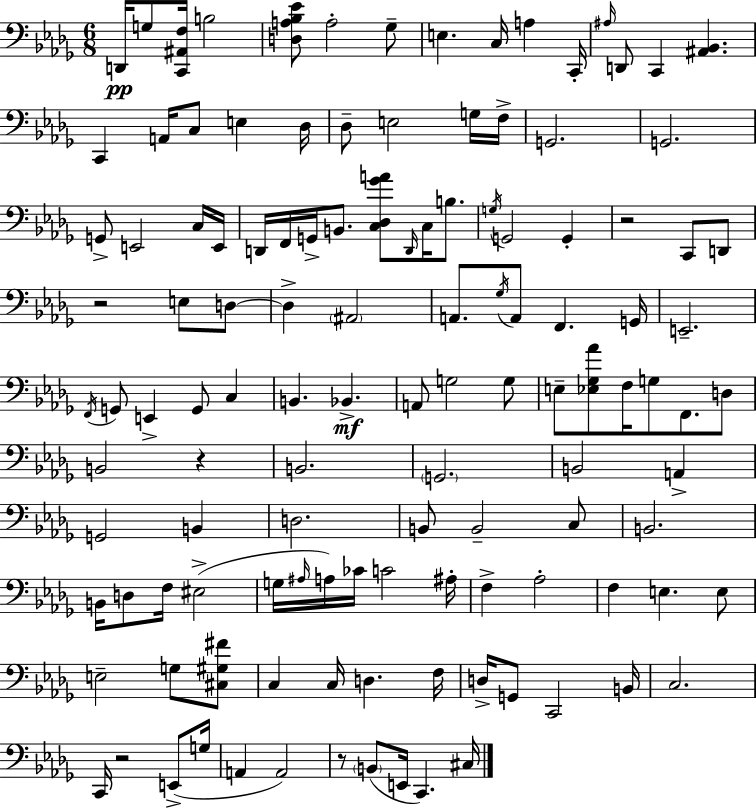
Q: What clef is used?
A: bass